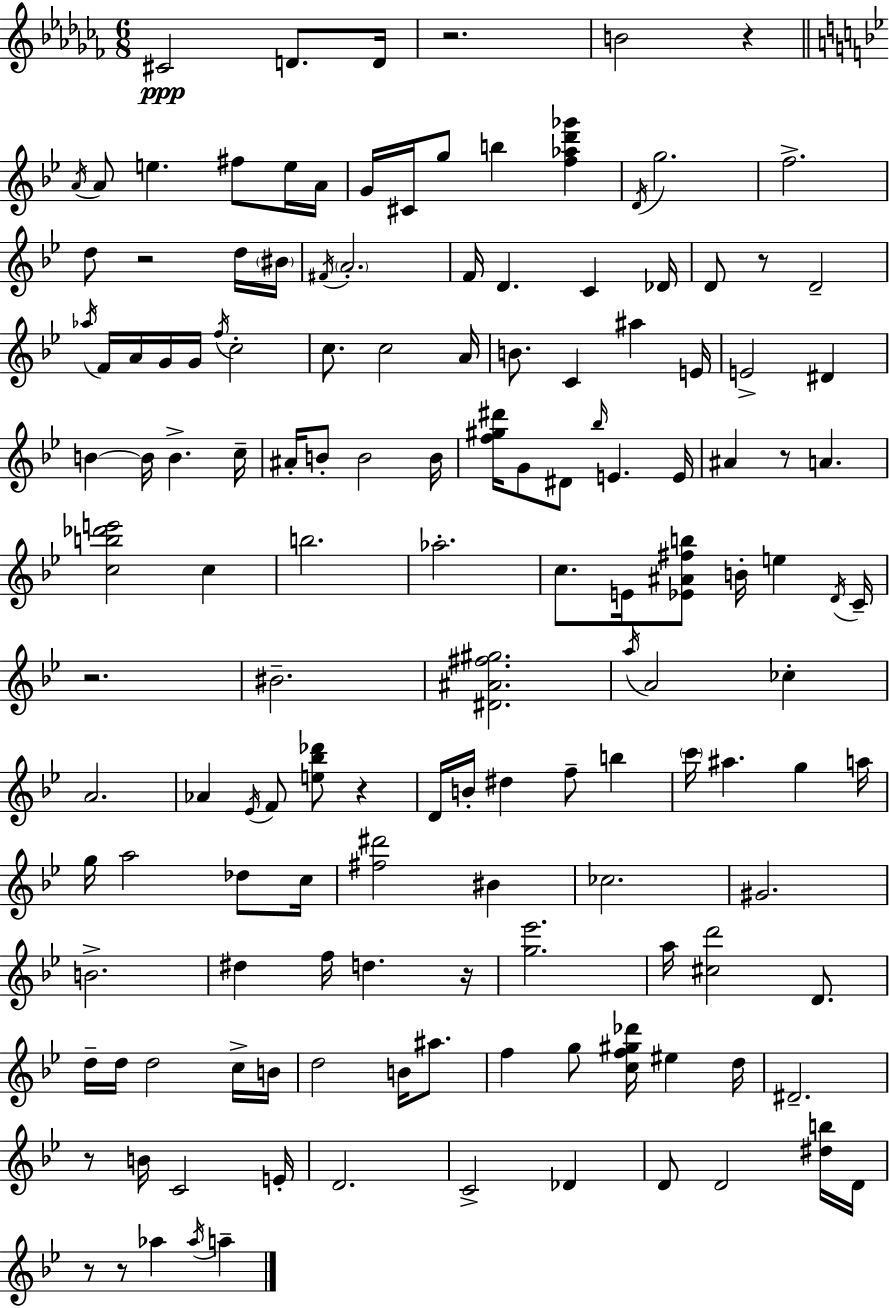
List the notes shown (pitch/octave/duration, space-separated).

C#4/h D4/e. D4/s R/h. B4/h R/q {A4/s} A4/e E5/q. F#5/e E5/s A4/s G4/s C#4/s G5/e B5/q [F5,Ab5,D6,Gb6]/q {D4/s} G5/h. F5/h. D5/e R/h D5/s B#4/s {F#4/s} A4/h. F4/s D4/q. C4/q Db4/s D4/e R/e D4/h {Ab5/s} F4/s A4/s G4/s G4/s {F5/s} C5/h C5/e. C5/h A4/s B4/e. C4/q A#5/q E4/s E4/h D#4/q B4/q B4/s B4/q. C5/s A#4/s B4/e B4/h B4/s [F5,G#5,D#6]/s G4/e D#4/e {Bb5/s} E4/q. E4/s A#4/q R/e A4/q. [C5,B5,Db6,E6]/h C5/q B5/h. Ab5/h. C5/e. E4/s [Eb4,A#4,F#5,B5]/e B4/s E5/q {D4/s} C4/s R/h. B#4/h. [D#4,A#4,F#5,G#5]/h. {A5/s} A4/h Cb5/q A4/h. Ab4/q {Eb4/s} F4/e [E5,Bb5,Db6]/e R/q D4/s B4/s D#5/q F5/e B5/q C6/s A#5/q. G5/q A5/s G5/s A5/h Db5/e C5/s [F#5,D#6]/h B#4/q Cb5/h. G#4/h. B4/h. D#5/q F5/s D5/q. R/s [G5,Eb6]/h. A5/s [C#5,D6]/h D4/e. D5/s D5/s D5/h C5/s B4/s D5/h B4/s A#5/e. F5/q G5/e [C5,F5,G#5,Db6]/s E#5/q D5/s D#4/h. R/e B4/s C4/h E4/s D4/h. C4/h Db4/q D4/e D4/h [D#5,B5]/s D4/s R/e R/e Ab5/q {Ab5/s} A5/q